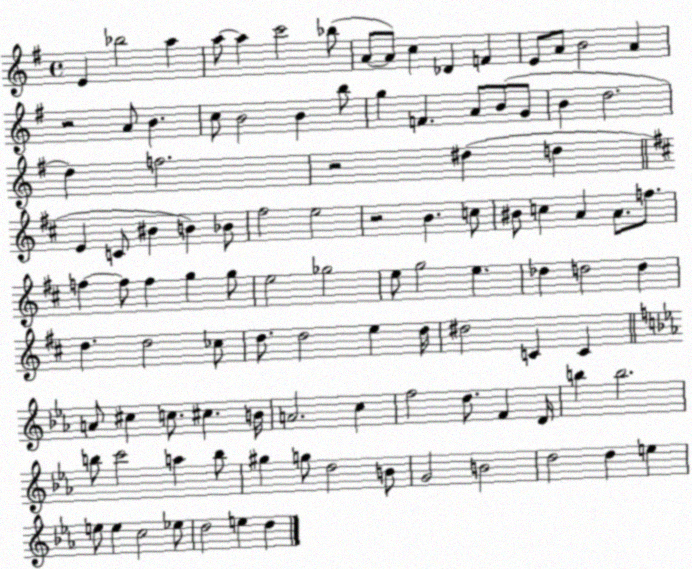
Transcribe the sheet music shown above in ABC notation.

X:1
T:
M:C
L:1/8
K:G
E2 _b4 a2 | a- a2 c'4 (_b | A- A) c2 _D2 =F2 | E A B4 A2 |
z4 A B3 | c B4 B2 b | g2 =F3 A (B G | B2 d6 |
d2) =f6 | z4 (^d2 =d2 ||
K:D
E2 =C ^B2 =B2) _B | f4 e4 | z4 B3 =c | ^B =c2 A2 A3/2 =f3/2 |
=f2- =f =f2 g2 g | e4 _g4 | e g4 e3 | _d2 =d4 =d2 |
d3 d4 _c | d3/2 d4 e2 d/2 | ^d4 =C2 =C2 ||
K:Eb
=A ^c2 =c3/2 ^c3 =B/2 | =A6 c2 | f4 d3/2 F2 D/2 | =b2 =b6 |
=b c'4 =a2 =b | ^g2 =g d4 =B | G4 =B4 | d4 d2 =e2 |
=e =e2 c4 _e | d4 =e2 d2 |]